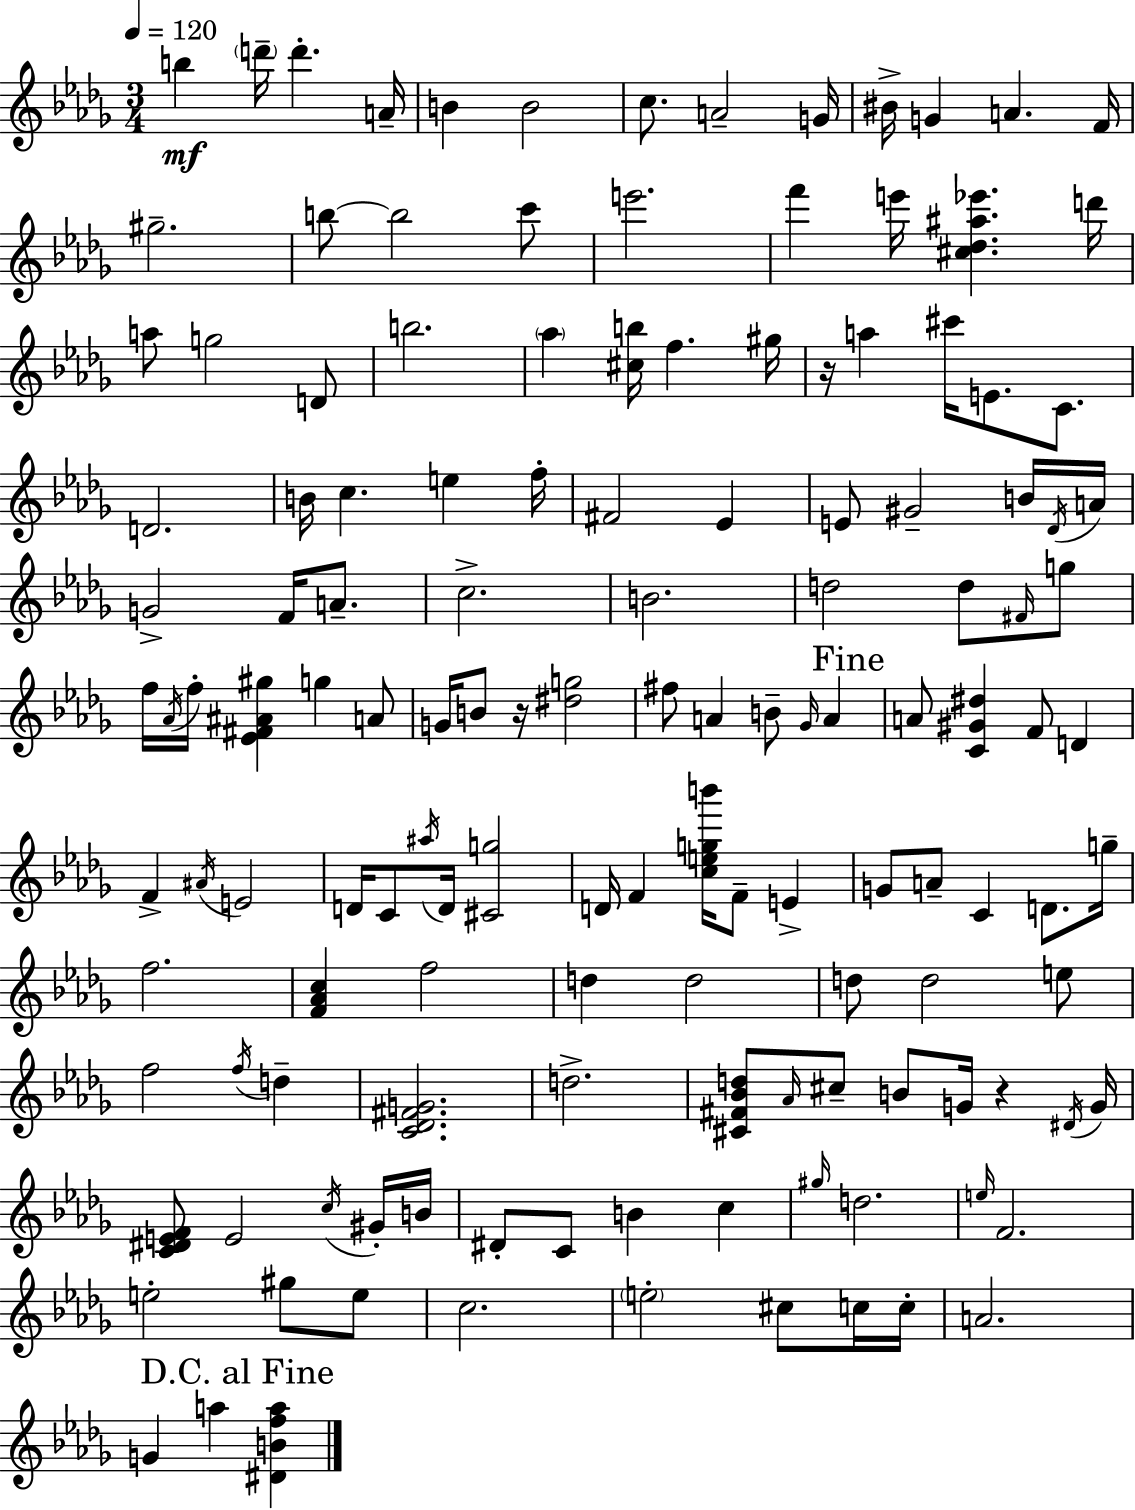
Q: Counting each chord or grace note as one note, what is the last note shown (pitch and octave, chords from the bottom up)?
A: [D#4,B4,F5,A5]